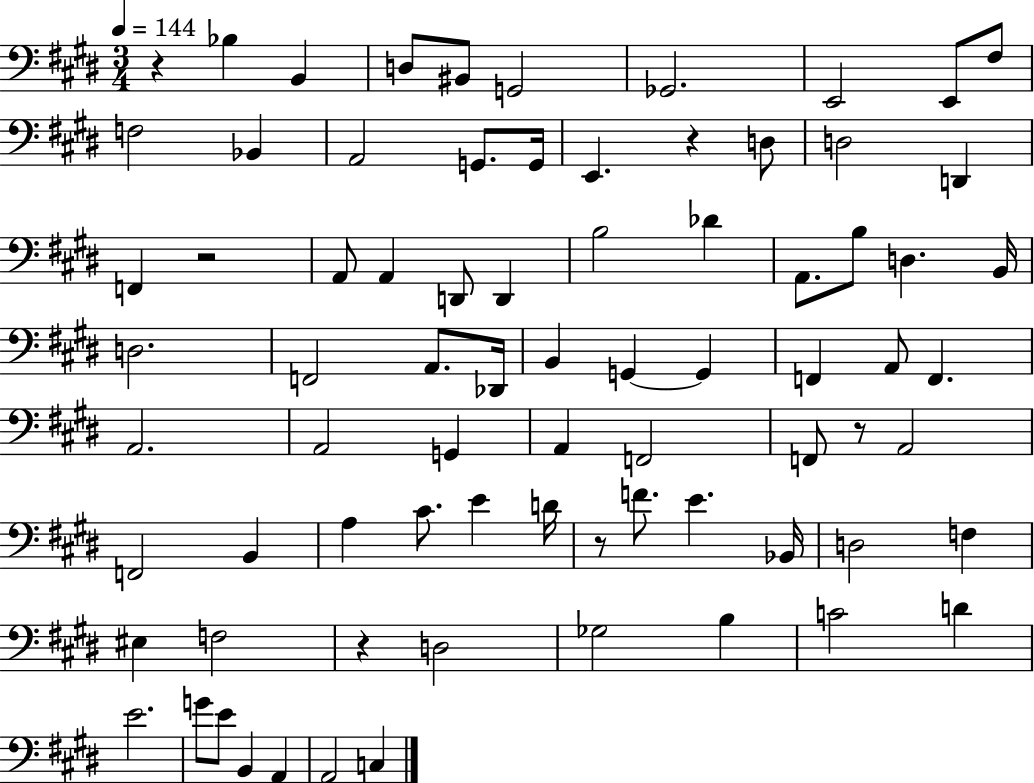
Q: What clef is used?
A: bass